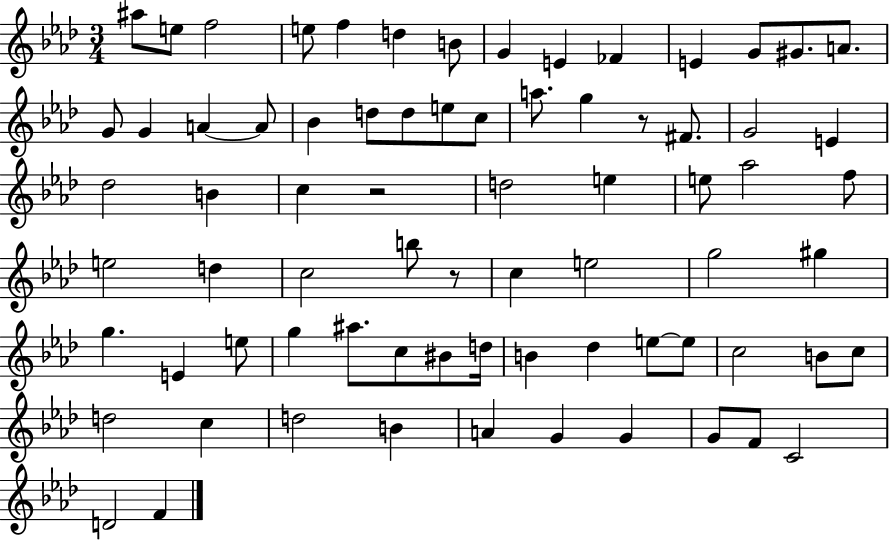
A#5/e E5/e F5/h E5/e F5/q D5/q B4/e G4/q E4/q Fb4/q E4/q G4/e G#4/e. A4/e. G4/e G4/q A4/q A4/e Bb4/q D5/e D5/e E5/e C5/e A5/e. G5/q R/e F#4/e. G4/h E4/q Db5/h B4/q C5/q R/h D5/h E5/q E5/e Ab5/h F5/e E5/h D5/q C5/h B5/e R/e C5/q E5/h G5/h G#5/q G5/q. E4/q E5/e G5/q A#5/e. C5/e B#4/e D5/s B4/q Db5/q E5/e E5/e C5/h B4/e C5/e D5/h C5/q D5/h B4/q A4/q G4/q G4/q G4/e F4/e C4/h D4/h F4/q